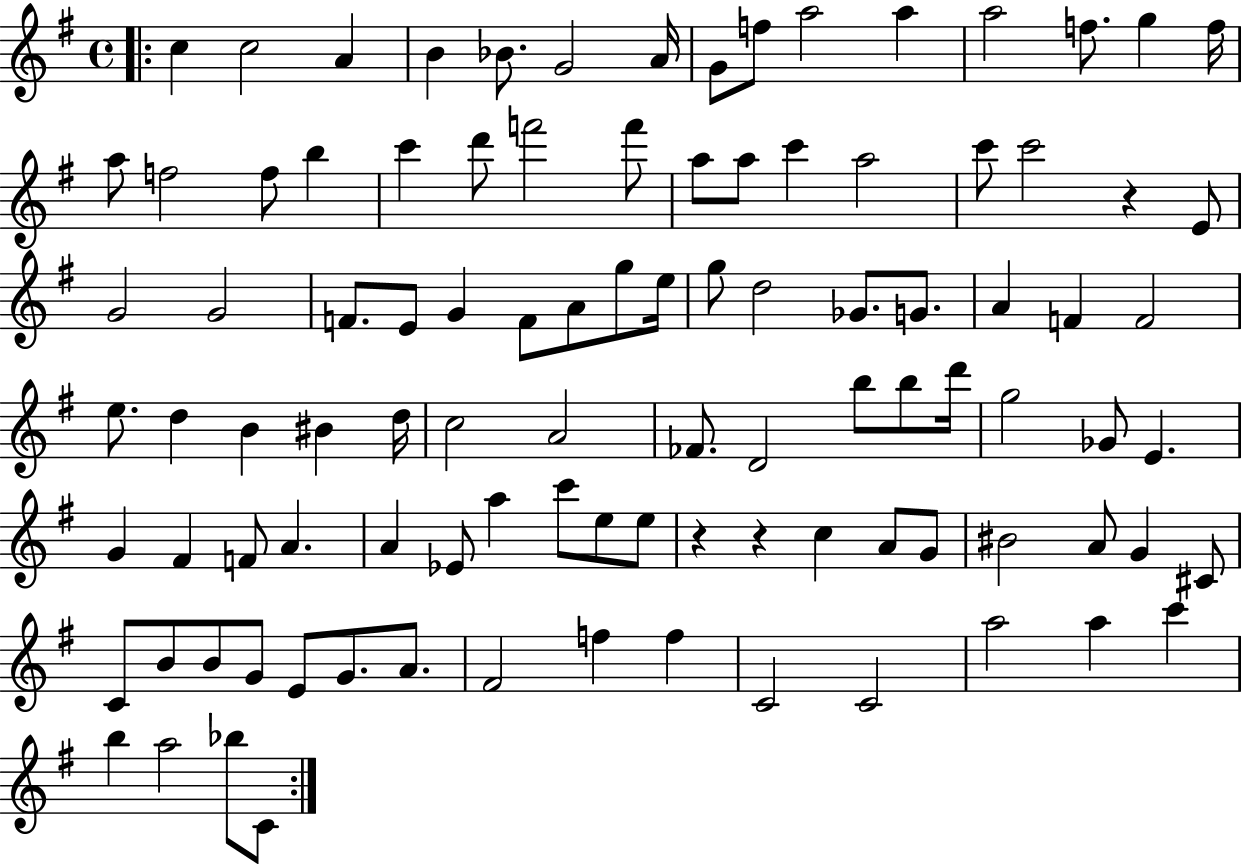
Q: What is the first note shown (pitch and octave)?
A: C5